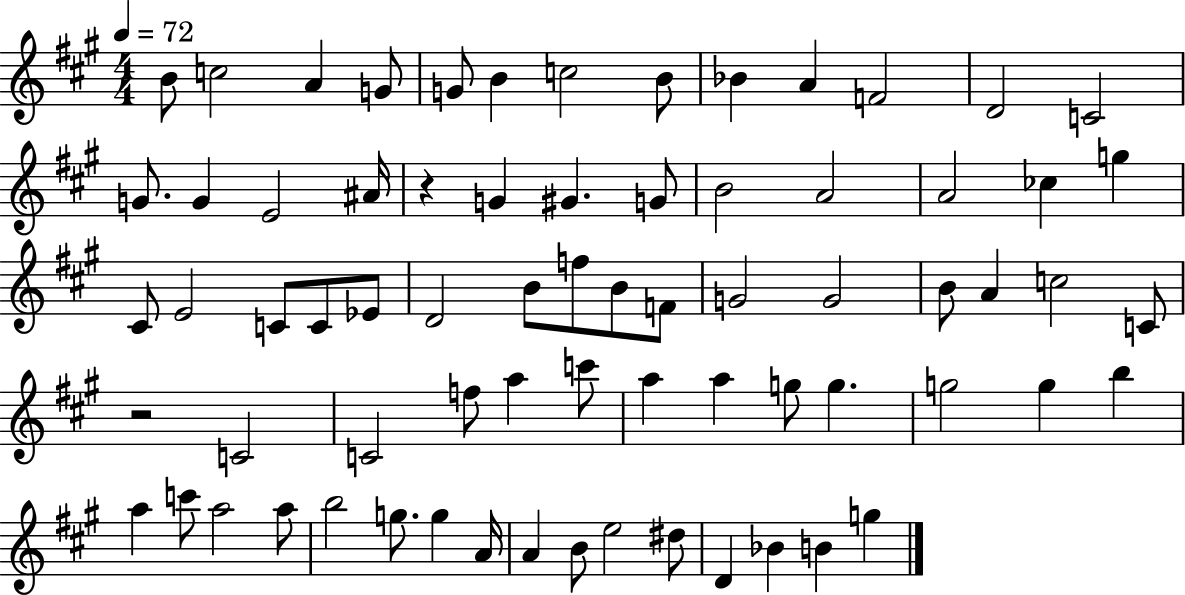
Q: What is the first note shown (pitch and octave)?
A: B4